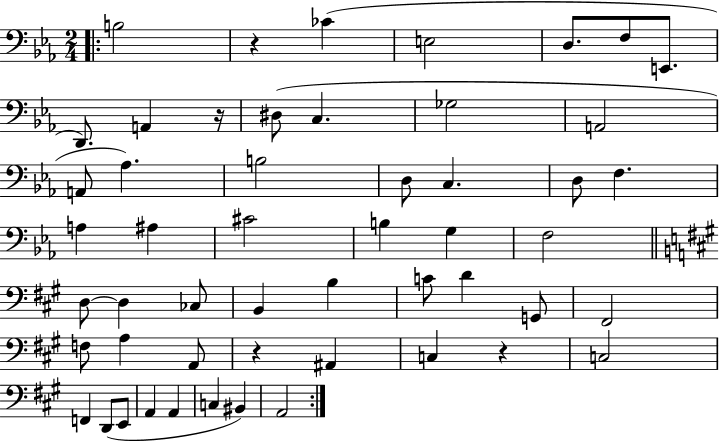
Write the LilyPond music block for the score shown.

{
  \clef bass
  \numericTimeSignature
  \time 2/4
  \key ees \major
  \repeat volta 2 { \bar ".|:" b2 | r4 ces'4( | e2 | d8. f8 e,8. | \break d,8.) a,4 r16 | dis8( c4. | ges2 | a,2 | \break a,8 aes4.) | b2 | d8 c4. | d8 f4. | \break a4 ais4 | cis'2 | b4 g4 | f2 | \break \bar "||" \break \key a \major d8~ d4 ces8 | b,4 b4 | c'8 d'4 g,8 | fis,2 | \break f8 a4 a,8 | r4 ais,4 | c4 r4 | c2 | \break f,4 d,8( e,8 | a,4 a,4 | c4 bis,4) | a,2 | \break }
}